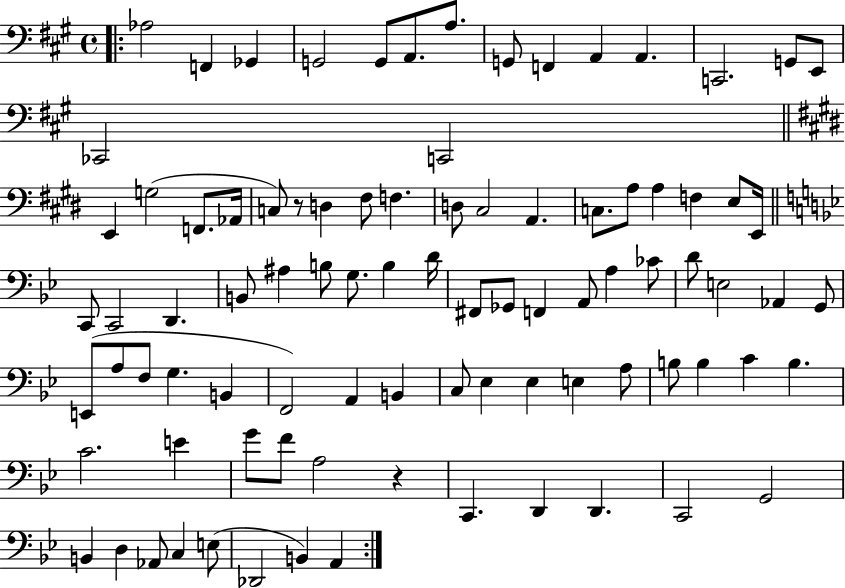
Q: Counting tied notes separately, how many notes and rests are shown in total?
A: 89